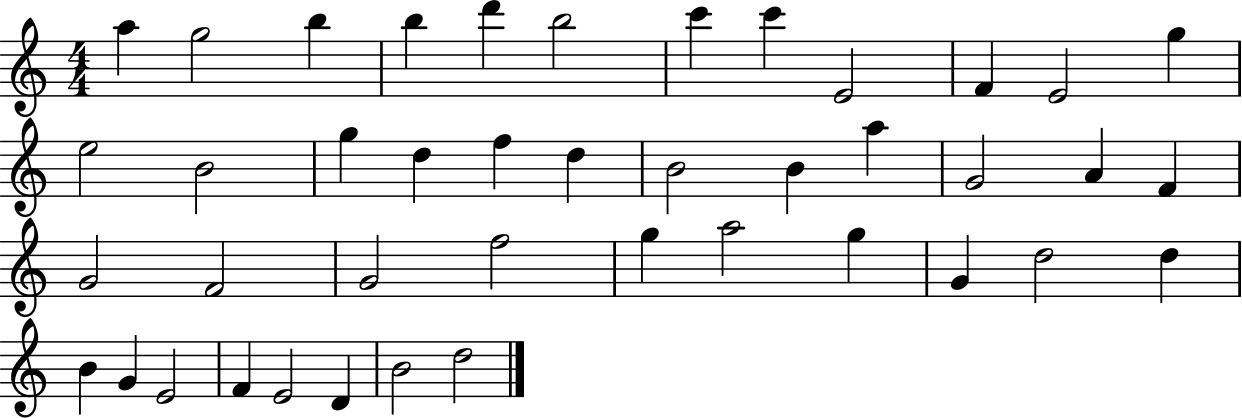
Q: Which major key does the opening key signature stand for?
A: C major